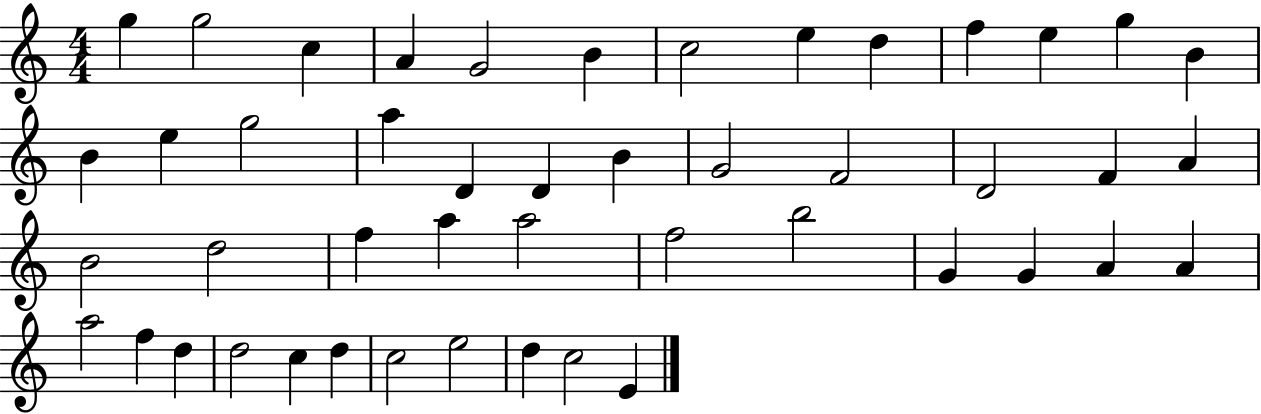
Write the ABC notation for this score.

X:1
T:
M:4/4
L:1/8
K:C
g2 g4 c2 | A2 G4 B2 | c4 e2 d2 | f2 e2 g2 B2 |
B2 e2 g4 | a2 D2 D2 B2 | G4 F4 | D4 F2 A2 |
B4 d4 | f2 a2 a4 | f4 b4 | G2 G2 A2 A2 |
a4 f2 d2 | d4 c2 d2 | c4 e4 | d2 c4 E2 |]